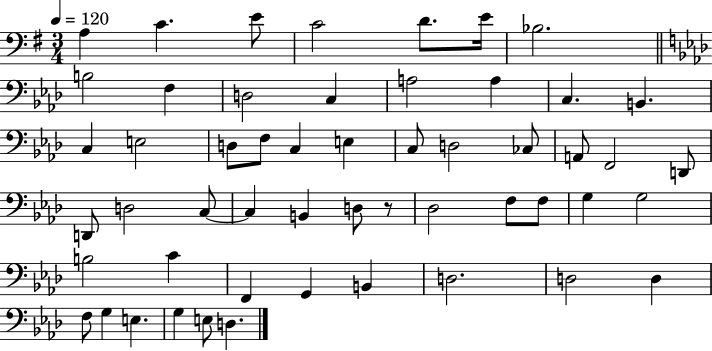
{
  \clef bass
  \numericTimeSignature
  \time 3/4
  \key g \major
  \tempo 4 = 120
  a4 c'4. e'8 | c'2 d'8. e'16 | bes2. | \bar "||" \break \key aes \major b2 f4 | d2 c4 | a2 a4 | c4. b,4. | \break c4 e2 | d8 f8 c4 e4 | c8 d2 ces8 | a,8 f,2 d,8 | \break d,8 d2 c8~ | c4 b,4 d8 r8 | des2 f8 f8 | g4 g2 | \break b2 c'4 | f,4 g,4 b,4 | d2. | d2 d4 | \break f8 g4 e4. | g4 e8 d4. | \bar "|."
}